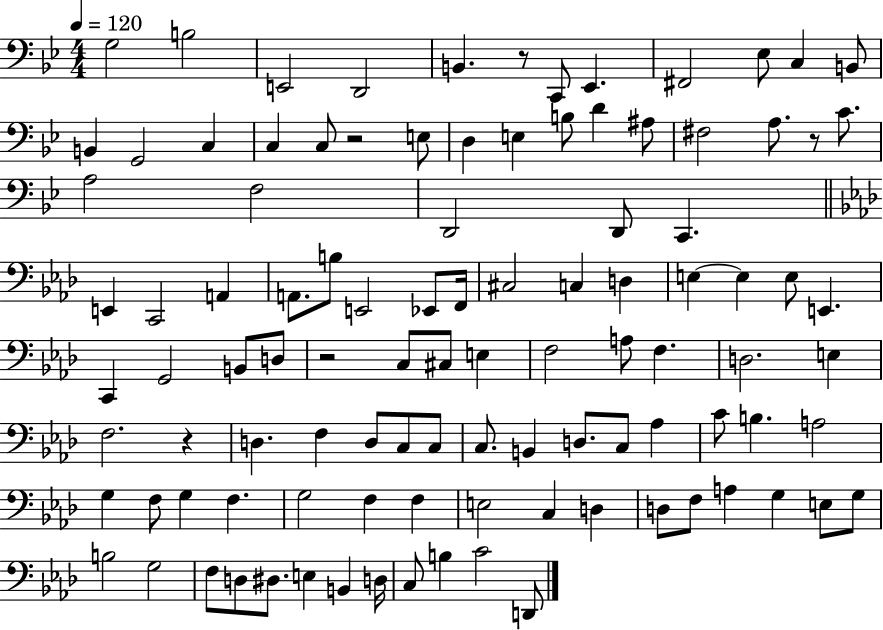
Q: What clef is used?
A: bass